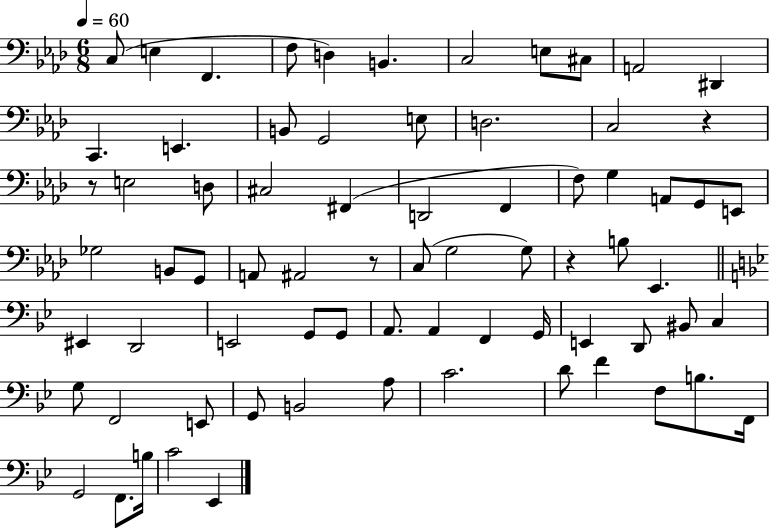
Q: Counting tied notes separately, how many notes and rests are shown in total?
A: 73